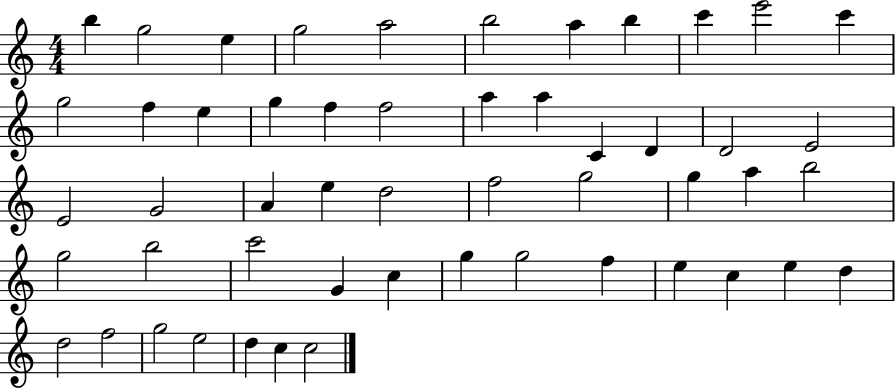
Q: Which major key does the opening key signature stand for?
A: C major